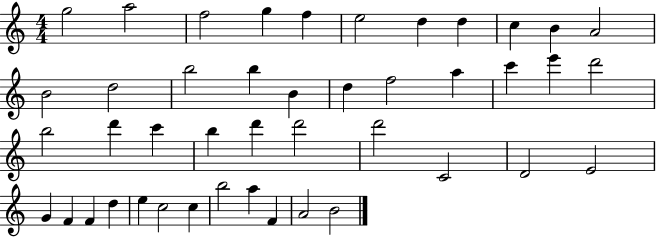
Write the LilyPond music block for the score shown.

{
  \clef treble
  \numericTimeSignature
  \time 4/4
  \key c \major
  g''2 a''2 | f''2 g''4 f''4 | e''2 d''4 d''4 | c''4 b'4 a'2 | \break b'2 d''2 | b''2 b''4 b'4 | d''4 f''2 a''4 | c'''4 e'''4 d'''2 | \break b''2 d'''4 c'''4 | b''4 d'''4 d'''2 | d'''2 c'2 | d'2 e'2 | \break g'4 f'4 f'4 d''4 | e''4 c''2 c''4 | b''2 a''4 f'4 | a'2 b'2 | \break \bar "|."
}